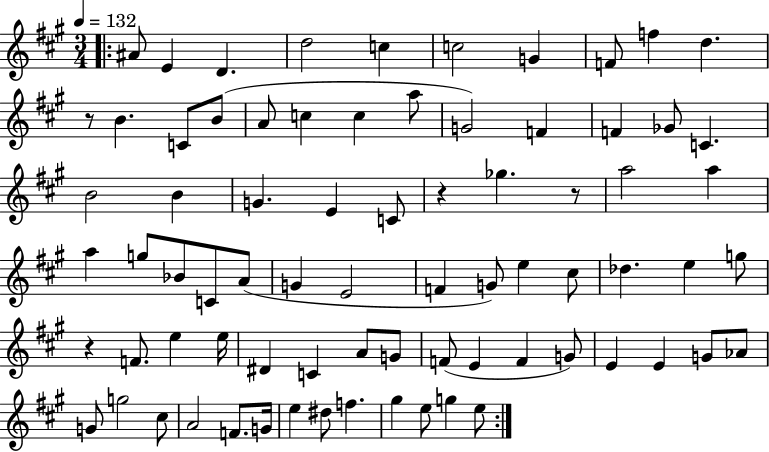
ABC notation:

X:1
T:
M:3/4
L:1/8
Q:1/4=132
K:A
|: ^A E2 D3 | d4 =c2 | =c4 =G2 | =F =f2 d3 |
z B3 =C (B | A =c2 =c2 a | =G4) =F2 | =F2 _G =C3 |
B4 B2 | =G3 E2 =C | z2 _g3 z | a4 a2 |
a2 =g _B =C (A | =G2 E4 | =F2 =G) e2 c | _d3 e2 =g |
z2 =F3/2 e2 e/2 | ^D2 =C2 A =G | (=F E2 =F2 =G) | E2 E2 =G _A |
=G =g4 c | A4 =F3/2 =G/2 | e2 ^d =f3 | g2 e =g2 e :|